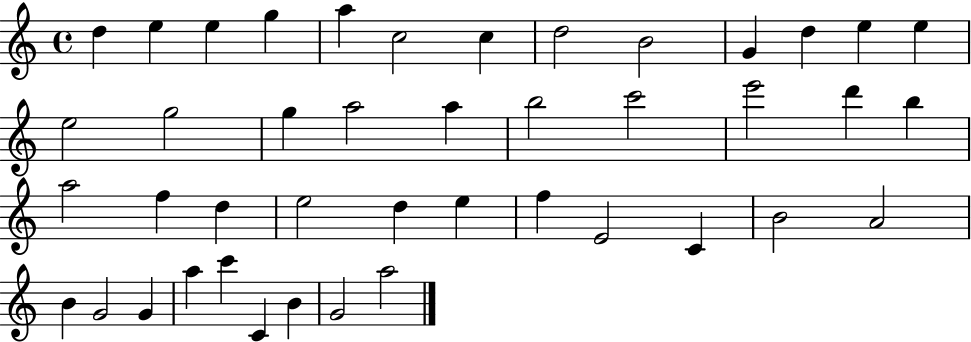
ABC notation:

X:1
T:
M:C
L:1/8
K:C
d2 e2 e2 g2 | a2 c4 c2 | d4 B4 | G2 d2 e2 e2 |
e4 g4 | g2 a4 a2 | b4 c'4 | e'4 d'2 b2 |
a4 f2 d2 | e4 d2 e2 | f2 E4 C2 | B4 A4 |
B2 G4 G2 | a2 c'2 C2 B2 | G4 a4 |]